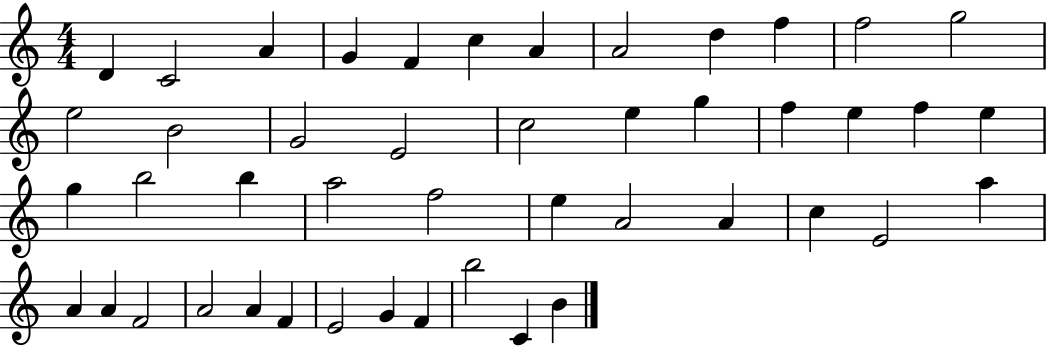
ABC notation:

X:1
T:
M:4/4
L:1/8
K:C
D2 C4 A2 | G2 F2 c2 A2 | A4 d2 f2 | f4 g4 |
e4 B4 | G4 E4 | c4 e2 g2 | f2 e2 f2 e2 |
g2 b4 b2 | a4 f4 | e2 A4 A2 | c2 E4 a2 |
A2 A2 F4 | A4 A2 F2 | E4 G2 F2 | b4 C2 B2 |]